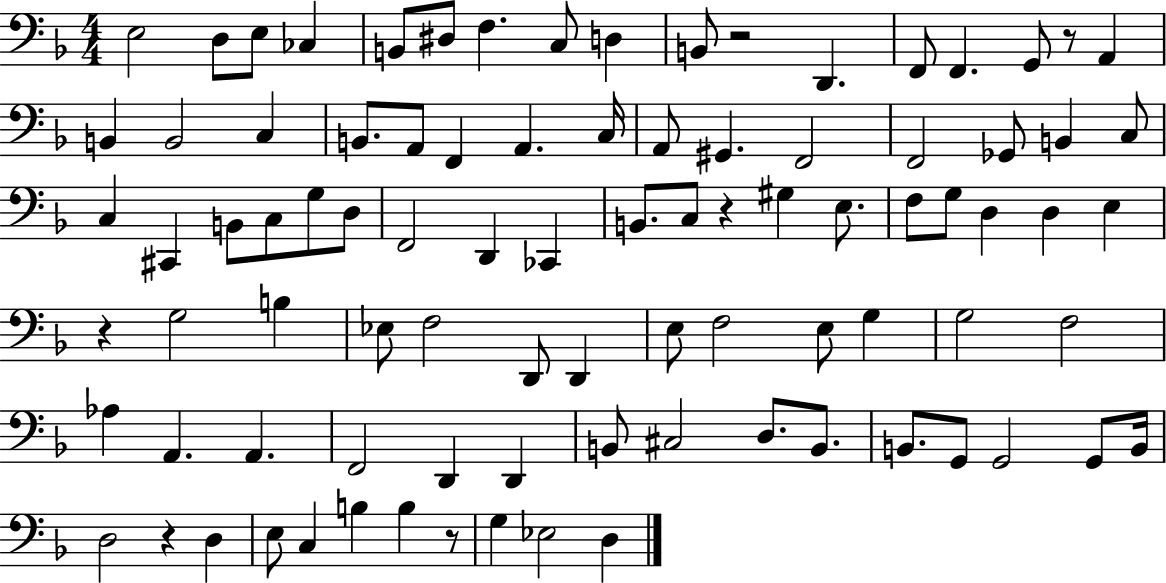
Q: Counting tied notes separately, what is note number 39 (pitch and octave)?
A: Cb2